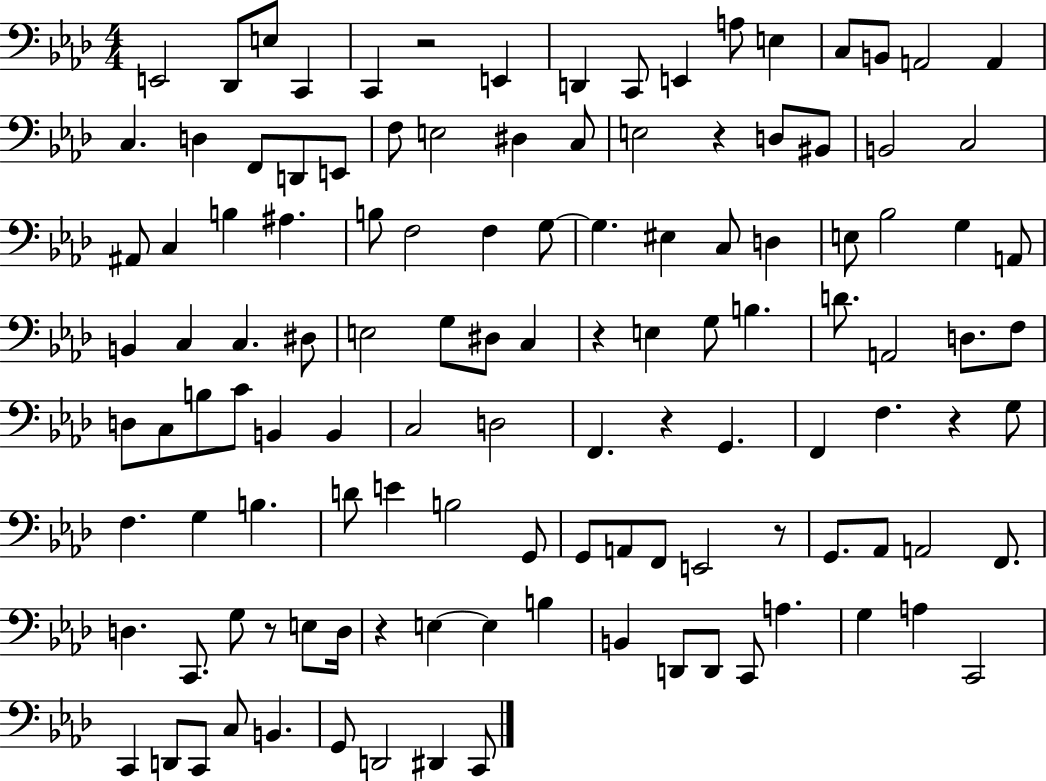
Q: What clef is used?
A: bass